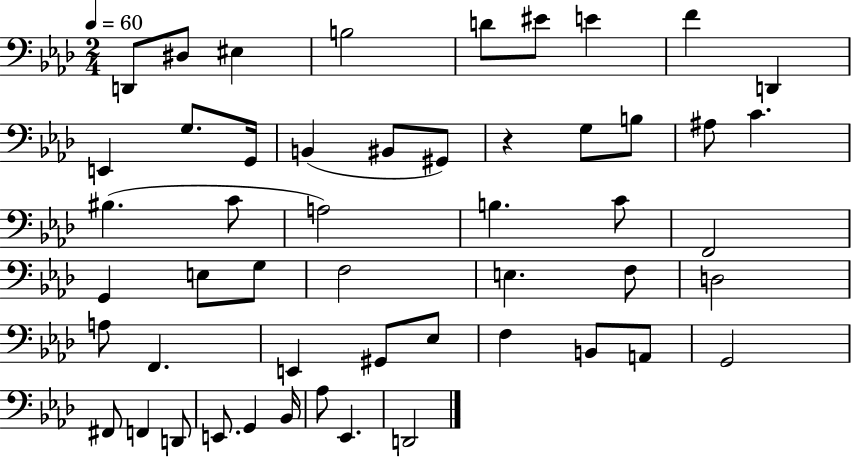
{
  \clef bass
  \numericTimeSignature
  \time 2/4
  \key aes \major
  \tempo 4 = 60
  d,8 dis8 eis4 | b2 | d'8 eis'8 e'4 | f'4 d,4 | \break e,4 g8. g,16 | b,4( bis,8 gis,8) | r4 g8 b8 | ais8 c'4. | \break bis4.( c'8 | a2) | b4. c'8 | f,2 | \break g,4 e8 g8 | f2 | e4. f8 | d2 | \break a8 f,4. | e,4 gis,8 ees8 | f4 b,8 a,8 | g,2 | \break fis,8 f,4 d,8 | e,8. g,4 bes,16 | aes8 ees,4. | d,2 | \break \bar "|."
}